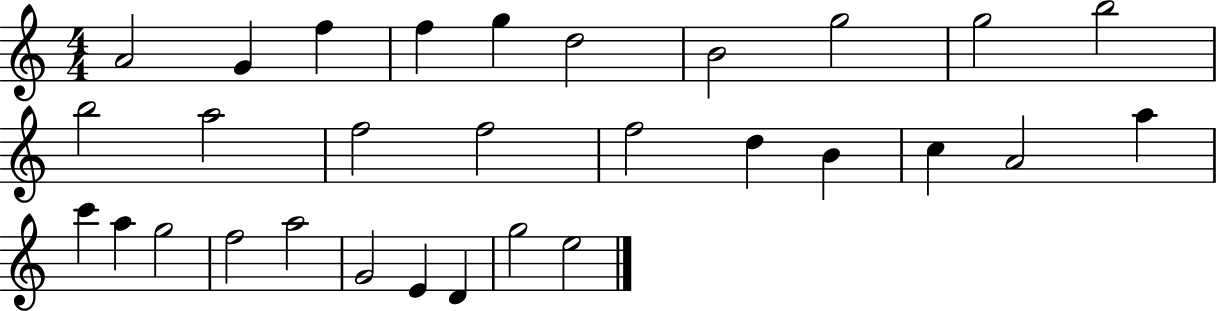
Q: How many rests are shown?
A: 0